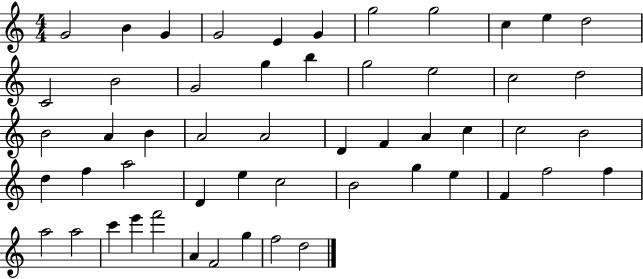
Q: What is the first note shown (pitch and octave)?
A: G4